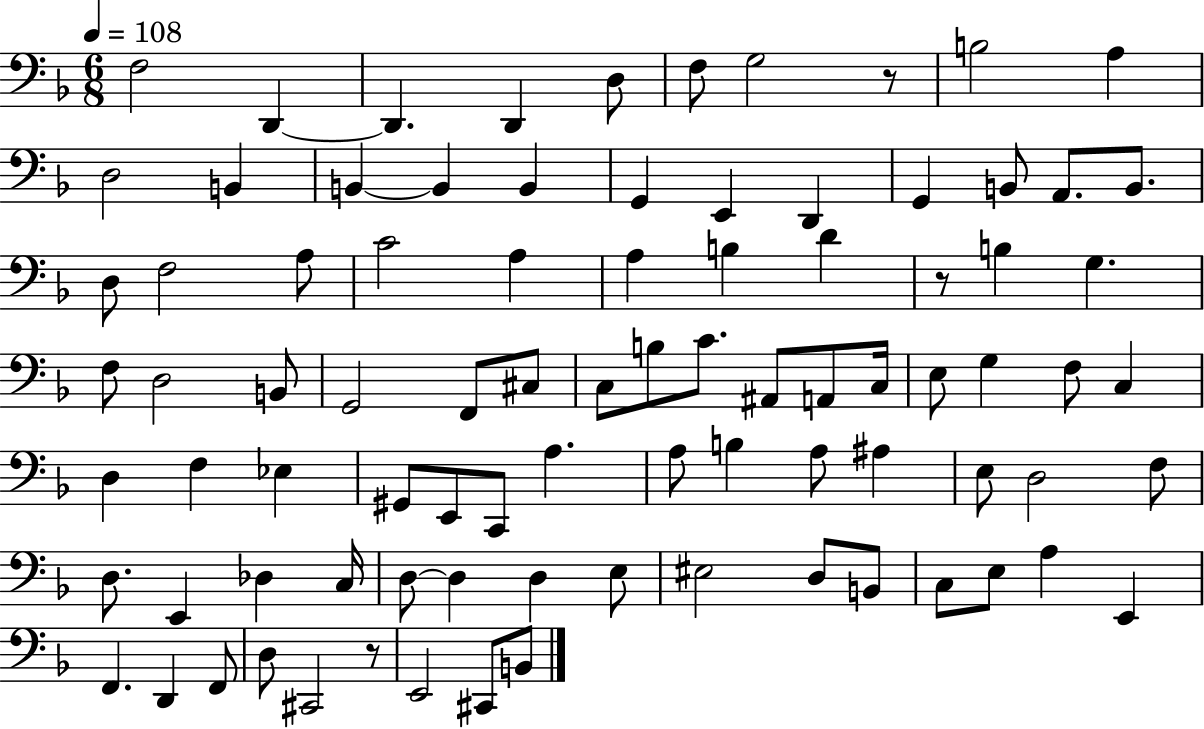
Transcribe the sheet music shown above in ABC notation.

X:1
T:
M:6/8
L:1/8
Q:1/4=108
K:F clef=bass
F,4 D,,2- | D,,3 D,,2 D, | F, G,4 z | =B,4 A,2 |
D,4 =B,,2 | =B,,2- =B,,2 =B,,2 | G,,2 E,,2 D,,2 | G,,2 =B,, A,,3/2 =B,,3/2 |
D, F,4 A, | C4 A,2 | A,2 =B,2 D2 | z =B,2 G,3 |
F, D,4 =B,, | G,,4 F,, ^C, | C, =B, C3/2 ^A,, =A,, C,/2 | E, G,2 F, C,2 |
D,2 F,2 _E,2 | ^G,, E,, C,, A,3 | A, =B,2 A, ^A,2 | E, D,4 F, |
D,3/2 E,,2 _D,2 C,/2 | D,- D,2 D,2 E, | ^E,4 D, =B,, | C, E, A,2 E,,2 |
F,,3 D,,2 F,, | D, ^C,,4 z | E,,4 ^C,, =B,, |]